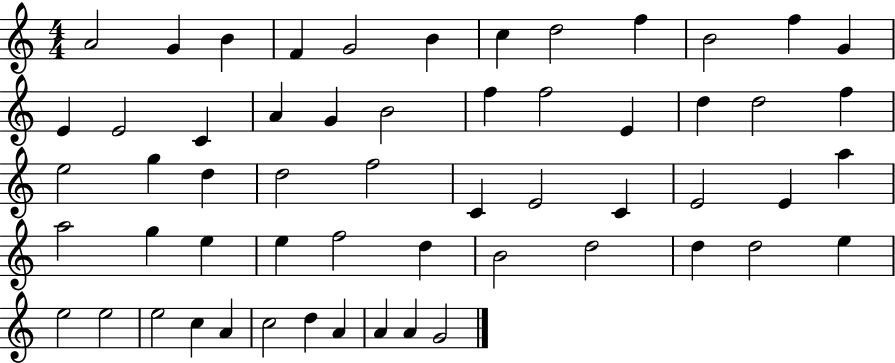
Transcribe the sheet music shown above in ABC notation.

X:1
T:
M:4/4
L:1/8
K:C
A4 G2 B2 | F2 G4 B2 | c2 d4 f2 | B4 f2 G2 |
E2 E4 C2 | A2 G2 B4 | f2 f4 E2 | d2 d4 f2 |
e4 g2 d2 | d4 f4 | C2 E4 C2 | E4 E2 a2 |
a4 g2 e2 | e2 f4 d2 | B4 d4 | d2 d4 e2 |
e4 e4 | e4 c2 A2 | c4 d2 A2 | A2 A2 G4 |]